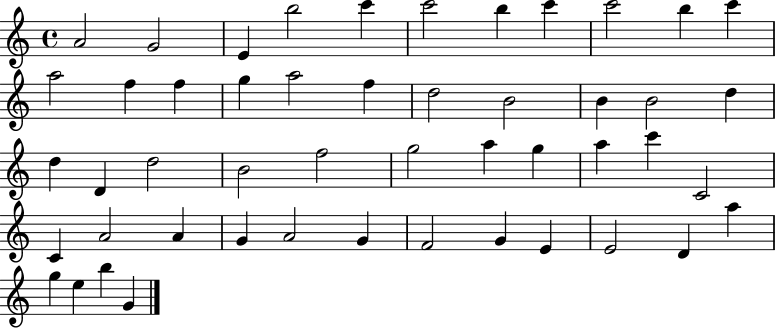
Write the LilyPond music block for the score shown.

{
  \clef treble
  \time 4/4
  \defaultTimeSignature
  \key c \major
  a'2 g'2 | e'4 b''2 c'''4 | c'''2 b''4 c'''4 | c'''2 b''4 c'''4 | \break a''2 f''4 f''4 | g''4 a''2 f''4 | d''2 b'2 | b'4 b'2 d''4 | \break d''4 d'4 d''2 | b'2 f''2 | g''2 a''4 g''4 | a''4 c'''4 c'2 | \break c'4 a'2 a'4 | g'4 a'2 g'4 | f'2 g'4 e'4 | e'2 d'4 a''4 | \break g''4 e''4 b''4 g'4 | \bar "|."
}